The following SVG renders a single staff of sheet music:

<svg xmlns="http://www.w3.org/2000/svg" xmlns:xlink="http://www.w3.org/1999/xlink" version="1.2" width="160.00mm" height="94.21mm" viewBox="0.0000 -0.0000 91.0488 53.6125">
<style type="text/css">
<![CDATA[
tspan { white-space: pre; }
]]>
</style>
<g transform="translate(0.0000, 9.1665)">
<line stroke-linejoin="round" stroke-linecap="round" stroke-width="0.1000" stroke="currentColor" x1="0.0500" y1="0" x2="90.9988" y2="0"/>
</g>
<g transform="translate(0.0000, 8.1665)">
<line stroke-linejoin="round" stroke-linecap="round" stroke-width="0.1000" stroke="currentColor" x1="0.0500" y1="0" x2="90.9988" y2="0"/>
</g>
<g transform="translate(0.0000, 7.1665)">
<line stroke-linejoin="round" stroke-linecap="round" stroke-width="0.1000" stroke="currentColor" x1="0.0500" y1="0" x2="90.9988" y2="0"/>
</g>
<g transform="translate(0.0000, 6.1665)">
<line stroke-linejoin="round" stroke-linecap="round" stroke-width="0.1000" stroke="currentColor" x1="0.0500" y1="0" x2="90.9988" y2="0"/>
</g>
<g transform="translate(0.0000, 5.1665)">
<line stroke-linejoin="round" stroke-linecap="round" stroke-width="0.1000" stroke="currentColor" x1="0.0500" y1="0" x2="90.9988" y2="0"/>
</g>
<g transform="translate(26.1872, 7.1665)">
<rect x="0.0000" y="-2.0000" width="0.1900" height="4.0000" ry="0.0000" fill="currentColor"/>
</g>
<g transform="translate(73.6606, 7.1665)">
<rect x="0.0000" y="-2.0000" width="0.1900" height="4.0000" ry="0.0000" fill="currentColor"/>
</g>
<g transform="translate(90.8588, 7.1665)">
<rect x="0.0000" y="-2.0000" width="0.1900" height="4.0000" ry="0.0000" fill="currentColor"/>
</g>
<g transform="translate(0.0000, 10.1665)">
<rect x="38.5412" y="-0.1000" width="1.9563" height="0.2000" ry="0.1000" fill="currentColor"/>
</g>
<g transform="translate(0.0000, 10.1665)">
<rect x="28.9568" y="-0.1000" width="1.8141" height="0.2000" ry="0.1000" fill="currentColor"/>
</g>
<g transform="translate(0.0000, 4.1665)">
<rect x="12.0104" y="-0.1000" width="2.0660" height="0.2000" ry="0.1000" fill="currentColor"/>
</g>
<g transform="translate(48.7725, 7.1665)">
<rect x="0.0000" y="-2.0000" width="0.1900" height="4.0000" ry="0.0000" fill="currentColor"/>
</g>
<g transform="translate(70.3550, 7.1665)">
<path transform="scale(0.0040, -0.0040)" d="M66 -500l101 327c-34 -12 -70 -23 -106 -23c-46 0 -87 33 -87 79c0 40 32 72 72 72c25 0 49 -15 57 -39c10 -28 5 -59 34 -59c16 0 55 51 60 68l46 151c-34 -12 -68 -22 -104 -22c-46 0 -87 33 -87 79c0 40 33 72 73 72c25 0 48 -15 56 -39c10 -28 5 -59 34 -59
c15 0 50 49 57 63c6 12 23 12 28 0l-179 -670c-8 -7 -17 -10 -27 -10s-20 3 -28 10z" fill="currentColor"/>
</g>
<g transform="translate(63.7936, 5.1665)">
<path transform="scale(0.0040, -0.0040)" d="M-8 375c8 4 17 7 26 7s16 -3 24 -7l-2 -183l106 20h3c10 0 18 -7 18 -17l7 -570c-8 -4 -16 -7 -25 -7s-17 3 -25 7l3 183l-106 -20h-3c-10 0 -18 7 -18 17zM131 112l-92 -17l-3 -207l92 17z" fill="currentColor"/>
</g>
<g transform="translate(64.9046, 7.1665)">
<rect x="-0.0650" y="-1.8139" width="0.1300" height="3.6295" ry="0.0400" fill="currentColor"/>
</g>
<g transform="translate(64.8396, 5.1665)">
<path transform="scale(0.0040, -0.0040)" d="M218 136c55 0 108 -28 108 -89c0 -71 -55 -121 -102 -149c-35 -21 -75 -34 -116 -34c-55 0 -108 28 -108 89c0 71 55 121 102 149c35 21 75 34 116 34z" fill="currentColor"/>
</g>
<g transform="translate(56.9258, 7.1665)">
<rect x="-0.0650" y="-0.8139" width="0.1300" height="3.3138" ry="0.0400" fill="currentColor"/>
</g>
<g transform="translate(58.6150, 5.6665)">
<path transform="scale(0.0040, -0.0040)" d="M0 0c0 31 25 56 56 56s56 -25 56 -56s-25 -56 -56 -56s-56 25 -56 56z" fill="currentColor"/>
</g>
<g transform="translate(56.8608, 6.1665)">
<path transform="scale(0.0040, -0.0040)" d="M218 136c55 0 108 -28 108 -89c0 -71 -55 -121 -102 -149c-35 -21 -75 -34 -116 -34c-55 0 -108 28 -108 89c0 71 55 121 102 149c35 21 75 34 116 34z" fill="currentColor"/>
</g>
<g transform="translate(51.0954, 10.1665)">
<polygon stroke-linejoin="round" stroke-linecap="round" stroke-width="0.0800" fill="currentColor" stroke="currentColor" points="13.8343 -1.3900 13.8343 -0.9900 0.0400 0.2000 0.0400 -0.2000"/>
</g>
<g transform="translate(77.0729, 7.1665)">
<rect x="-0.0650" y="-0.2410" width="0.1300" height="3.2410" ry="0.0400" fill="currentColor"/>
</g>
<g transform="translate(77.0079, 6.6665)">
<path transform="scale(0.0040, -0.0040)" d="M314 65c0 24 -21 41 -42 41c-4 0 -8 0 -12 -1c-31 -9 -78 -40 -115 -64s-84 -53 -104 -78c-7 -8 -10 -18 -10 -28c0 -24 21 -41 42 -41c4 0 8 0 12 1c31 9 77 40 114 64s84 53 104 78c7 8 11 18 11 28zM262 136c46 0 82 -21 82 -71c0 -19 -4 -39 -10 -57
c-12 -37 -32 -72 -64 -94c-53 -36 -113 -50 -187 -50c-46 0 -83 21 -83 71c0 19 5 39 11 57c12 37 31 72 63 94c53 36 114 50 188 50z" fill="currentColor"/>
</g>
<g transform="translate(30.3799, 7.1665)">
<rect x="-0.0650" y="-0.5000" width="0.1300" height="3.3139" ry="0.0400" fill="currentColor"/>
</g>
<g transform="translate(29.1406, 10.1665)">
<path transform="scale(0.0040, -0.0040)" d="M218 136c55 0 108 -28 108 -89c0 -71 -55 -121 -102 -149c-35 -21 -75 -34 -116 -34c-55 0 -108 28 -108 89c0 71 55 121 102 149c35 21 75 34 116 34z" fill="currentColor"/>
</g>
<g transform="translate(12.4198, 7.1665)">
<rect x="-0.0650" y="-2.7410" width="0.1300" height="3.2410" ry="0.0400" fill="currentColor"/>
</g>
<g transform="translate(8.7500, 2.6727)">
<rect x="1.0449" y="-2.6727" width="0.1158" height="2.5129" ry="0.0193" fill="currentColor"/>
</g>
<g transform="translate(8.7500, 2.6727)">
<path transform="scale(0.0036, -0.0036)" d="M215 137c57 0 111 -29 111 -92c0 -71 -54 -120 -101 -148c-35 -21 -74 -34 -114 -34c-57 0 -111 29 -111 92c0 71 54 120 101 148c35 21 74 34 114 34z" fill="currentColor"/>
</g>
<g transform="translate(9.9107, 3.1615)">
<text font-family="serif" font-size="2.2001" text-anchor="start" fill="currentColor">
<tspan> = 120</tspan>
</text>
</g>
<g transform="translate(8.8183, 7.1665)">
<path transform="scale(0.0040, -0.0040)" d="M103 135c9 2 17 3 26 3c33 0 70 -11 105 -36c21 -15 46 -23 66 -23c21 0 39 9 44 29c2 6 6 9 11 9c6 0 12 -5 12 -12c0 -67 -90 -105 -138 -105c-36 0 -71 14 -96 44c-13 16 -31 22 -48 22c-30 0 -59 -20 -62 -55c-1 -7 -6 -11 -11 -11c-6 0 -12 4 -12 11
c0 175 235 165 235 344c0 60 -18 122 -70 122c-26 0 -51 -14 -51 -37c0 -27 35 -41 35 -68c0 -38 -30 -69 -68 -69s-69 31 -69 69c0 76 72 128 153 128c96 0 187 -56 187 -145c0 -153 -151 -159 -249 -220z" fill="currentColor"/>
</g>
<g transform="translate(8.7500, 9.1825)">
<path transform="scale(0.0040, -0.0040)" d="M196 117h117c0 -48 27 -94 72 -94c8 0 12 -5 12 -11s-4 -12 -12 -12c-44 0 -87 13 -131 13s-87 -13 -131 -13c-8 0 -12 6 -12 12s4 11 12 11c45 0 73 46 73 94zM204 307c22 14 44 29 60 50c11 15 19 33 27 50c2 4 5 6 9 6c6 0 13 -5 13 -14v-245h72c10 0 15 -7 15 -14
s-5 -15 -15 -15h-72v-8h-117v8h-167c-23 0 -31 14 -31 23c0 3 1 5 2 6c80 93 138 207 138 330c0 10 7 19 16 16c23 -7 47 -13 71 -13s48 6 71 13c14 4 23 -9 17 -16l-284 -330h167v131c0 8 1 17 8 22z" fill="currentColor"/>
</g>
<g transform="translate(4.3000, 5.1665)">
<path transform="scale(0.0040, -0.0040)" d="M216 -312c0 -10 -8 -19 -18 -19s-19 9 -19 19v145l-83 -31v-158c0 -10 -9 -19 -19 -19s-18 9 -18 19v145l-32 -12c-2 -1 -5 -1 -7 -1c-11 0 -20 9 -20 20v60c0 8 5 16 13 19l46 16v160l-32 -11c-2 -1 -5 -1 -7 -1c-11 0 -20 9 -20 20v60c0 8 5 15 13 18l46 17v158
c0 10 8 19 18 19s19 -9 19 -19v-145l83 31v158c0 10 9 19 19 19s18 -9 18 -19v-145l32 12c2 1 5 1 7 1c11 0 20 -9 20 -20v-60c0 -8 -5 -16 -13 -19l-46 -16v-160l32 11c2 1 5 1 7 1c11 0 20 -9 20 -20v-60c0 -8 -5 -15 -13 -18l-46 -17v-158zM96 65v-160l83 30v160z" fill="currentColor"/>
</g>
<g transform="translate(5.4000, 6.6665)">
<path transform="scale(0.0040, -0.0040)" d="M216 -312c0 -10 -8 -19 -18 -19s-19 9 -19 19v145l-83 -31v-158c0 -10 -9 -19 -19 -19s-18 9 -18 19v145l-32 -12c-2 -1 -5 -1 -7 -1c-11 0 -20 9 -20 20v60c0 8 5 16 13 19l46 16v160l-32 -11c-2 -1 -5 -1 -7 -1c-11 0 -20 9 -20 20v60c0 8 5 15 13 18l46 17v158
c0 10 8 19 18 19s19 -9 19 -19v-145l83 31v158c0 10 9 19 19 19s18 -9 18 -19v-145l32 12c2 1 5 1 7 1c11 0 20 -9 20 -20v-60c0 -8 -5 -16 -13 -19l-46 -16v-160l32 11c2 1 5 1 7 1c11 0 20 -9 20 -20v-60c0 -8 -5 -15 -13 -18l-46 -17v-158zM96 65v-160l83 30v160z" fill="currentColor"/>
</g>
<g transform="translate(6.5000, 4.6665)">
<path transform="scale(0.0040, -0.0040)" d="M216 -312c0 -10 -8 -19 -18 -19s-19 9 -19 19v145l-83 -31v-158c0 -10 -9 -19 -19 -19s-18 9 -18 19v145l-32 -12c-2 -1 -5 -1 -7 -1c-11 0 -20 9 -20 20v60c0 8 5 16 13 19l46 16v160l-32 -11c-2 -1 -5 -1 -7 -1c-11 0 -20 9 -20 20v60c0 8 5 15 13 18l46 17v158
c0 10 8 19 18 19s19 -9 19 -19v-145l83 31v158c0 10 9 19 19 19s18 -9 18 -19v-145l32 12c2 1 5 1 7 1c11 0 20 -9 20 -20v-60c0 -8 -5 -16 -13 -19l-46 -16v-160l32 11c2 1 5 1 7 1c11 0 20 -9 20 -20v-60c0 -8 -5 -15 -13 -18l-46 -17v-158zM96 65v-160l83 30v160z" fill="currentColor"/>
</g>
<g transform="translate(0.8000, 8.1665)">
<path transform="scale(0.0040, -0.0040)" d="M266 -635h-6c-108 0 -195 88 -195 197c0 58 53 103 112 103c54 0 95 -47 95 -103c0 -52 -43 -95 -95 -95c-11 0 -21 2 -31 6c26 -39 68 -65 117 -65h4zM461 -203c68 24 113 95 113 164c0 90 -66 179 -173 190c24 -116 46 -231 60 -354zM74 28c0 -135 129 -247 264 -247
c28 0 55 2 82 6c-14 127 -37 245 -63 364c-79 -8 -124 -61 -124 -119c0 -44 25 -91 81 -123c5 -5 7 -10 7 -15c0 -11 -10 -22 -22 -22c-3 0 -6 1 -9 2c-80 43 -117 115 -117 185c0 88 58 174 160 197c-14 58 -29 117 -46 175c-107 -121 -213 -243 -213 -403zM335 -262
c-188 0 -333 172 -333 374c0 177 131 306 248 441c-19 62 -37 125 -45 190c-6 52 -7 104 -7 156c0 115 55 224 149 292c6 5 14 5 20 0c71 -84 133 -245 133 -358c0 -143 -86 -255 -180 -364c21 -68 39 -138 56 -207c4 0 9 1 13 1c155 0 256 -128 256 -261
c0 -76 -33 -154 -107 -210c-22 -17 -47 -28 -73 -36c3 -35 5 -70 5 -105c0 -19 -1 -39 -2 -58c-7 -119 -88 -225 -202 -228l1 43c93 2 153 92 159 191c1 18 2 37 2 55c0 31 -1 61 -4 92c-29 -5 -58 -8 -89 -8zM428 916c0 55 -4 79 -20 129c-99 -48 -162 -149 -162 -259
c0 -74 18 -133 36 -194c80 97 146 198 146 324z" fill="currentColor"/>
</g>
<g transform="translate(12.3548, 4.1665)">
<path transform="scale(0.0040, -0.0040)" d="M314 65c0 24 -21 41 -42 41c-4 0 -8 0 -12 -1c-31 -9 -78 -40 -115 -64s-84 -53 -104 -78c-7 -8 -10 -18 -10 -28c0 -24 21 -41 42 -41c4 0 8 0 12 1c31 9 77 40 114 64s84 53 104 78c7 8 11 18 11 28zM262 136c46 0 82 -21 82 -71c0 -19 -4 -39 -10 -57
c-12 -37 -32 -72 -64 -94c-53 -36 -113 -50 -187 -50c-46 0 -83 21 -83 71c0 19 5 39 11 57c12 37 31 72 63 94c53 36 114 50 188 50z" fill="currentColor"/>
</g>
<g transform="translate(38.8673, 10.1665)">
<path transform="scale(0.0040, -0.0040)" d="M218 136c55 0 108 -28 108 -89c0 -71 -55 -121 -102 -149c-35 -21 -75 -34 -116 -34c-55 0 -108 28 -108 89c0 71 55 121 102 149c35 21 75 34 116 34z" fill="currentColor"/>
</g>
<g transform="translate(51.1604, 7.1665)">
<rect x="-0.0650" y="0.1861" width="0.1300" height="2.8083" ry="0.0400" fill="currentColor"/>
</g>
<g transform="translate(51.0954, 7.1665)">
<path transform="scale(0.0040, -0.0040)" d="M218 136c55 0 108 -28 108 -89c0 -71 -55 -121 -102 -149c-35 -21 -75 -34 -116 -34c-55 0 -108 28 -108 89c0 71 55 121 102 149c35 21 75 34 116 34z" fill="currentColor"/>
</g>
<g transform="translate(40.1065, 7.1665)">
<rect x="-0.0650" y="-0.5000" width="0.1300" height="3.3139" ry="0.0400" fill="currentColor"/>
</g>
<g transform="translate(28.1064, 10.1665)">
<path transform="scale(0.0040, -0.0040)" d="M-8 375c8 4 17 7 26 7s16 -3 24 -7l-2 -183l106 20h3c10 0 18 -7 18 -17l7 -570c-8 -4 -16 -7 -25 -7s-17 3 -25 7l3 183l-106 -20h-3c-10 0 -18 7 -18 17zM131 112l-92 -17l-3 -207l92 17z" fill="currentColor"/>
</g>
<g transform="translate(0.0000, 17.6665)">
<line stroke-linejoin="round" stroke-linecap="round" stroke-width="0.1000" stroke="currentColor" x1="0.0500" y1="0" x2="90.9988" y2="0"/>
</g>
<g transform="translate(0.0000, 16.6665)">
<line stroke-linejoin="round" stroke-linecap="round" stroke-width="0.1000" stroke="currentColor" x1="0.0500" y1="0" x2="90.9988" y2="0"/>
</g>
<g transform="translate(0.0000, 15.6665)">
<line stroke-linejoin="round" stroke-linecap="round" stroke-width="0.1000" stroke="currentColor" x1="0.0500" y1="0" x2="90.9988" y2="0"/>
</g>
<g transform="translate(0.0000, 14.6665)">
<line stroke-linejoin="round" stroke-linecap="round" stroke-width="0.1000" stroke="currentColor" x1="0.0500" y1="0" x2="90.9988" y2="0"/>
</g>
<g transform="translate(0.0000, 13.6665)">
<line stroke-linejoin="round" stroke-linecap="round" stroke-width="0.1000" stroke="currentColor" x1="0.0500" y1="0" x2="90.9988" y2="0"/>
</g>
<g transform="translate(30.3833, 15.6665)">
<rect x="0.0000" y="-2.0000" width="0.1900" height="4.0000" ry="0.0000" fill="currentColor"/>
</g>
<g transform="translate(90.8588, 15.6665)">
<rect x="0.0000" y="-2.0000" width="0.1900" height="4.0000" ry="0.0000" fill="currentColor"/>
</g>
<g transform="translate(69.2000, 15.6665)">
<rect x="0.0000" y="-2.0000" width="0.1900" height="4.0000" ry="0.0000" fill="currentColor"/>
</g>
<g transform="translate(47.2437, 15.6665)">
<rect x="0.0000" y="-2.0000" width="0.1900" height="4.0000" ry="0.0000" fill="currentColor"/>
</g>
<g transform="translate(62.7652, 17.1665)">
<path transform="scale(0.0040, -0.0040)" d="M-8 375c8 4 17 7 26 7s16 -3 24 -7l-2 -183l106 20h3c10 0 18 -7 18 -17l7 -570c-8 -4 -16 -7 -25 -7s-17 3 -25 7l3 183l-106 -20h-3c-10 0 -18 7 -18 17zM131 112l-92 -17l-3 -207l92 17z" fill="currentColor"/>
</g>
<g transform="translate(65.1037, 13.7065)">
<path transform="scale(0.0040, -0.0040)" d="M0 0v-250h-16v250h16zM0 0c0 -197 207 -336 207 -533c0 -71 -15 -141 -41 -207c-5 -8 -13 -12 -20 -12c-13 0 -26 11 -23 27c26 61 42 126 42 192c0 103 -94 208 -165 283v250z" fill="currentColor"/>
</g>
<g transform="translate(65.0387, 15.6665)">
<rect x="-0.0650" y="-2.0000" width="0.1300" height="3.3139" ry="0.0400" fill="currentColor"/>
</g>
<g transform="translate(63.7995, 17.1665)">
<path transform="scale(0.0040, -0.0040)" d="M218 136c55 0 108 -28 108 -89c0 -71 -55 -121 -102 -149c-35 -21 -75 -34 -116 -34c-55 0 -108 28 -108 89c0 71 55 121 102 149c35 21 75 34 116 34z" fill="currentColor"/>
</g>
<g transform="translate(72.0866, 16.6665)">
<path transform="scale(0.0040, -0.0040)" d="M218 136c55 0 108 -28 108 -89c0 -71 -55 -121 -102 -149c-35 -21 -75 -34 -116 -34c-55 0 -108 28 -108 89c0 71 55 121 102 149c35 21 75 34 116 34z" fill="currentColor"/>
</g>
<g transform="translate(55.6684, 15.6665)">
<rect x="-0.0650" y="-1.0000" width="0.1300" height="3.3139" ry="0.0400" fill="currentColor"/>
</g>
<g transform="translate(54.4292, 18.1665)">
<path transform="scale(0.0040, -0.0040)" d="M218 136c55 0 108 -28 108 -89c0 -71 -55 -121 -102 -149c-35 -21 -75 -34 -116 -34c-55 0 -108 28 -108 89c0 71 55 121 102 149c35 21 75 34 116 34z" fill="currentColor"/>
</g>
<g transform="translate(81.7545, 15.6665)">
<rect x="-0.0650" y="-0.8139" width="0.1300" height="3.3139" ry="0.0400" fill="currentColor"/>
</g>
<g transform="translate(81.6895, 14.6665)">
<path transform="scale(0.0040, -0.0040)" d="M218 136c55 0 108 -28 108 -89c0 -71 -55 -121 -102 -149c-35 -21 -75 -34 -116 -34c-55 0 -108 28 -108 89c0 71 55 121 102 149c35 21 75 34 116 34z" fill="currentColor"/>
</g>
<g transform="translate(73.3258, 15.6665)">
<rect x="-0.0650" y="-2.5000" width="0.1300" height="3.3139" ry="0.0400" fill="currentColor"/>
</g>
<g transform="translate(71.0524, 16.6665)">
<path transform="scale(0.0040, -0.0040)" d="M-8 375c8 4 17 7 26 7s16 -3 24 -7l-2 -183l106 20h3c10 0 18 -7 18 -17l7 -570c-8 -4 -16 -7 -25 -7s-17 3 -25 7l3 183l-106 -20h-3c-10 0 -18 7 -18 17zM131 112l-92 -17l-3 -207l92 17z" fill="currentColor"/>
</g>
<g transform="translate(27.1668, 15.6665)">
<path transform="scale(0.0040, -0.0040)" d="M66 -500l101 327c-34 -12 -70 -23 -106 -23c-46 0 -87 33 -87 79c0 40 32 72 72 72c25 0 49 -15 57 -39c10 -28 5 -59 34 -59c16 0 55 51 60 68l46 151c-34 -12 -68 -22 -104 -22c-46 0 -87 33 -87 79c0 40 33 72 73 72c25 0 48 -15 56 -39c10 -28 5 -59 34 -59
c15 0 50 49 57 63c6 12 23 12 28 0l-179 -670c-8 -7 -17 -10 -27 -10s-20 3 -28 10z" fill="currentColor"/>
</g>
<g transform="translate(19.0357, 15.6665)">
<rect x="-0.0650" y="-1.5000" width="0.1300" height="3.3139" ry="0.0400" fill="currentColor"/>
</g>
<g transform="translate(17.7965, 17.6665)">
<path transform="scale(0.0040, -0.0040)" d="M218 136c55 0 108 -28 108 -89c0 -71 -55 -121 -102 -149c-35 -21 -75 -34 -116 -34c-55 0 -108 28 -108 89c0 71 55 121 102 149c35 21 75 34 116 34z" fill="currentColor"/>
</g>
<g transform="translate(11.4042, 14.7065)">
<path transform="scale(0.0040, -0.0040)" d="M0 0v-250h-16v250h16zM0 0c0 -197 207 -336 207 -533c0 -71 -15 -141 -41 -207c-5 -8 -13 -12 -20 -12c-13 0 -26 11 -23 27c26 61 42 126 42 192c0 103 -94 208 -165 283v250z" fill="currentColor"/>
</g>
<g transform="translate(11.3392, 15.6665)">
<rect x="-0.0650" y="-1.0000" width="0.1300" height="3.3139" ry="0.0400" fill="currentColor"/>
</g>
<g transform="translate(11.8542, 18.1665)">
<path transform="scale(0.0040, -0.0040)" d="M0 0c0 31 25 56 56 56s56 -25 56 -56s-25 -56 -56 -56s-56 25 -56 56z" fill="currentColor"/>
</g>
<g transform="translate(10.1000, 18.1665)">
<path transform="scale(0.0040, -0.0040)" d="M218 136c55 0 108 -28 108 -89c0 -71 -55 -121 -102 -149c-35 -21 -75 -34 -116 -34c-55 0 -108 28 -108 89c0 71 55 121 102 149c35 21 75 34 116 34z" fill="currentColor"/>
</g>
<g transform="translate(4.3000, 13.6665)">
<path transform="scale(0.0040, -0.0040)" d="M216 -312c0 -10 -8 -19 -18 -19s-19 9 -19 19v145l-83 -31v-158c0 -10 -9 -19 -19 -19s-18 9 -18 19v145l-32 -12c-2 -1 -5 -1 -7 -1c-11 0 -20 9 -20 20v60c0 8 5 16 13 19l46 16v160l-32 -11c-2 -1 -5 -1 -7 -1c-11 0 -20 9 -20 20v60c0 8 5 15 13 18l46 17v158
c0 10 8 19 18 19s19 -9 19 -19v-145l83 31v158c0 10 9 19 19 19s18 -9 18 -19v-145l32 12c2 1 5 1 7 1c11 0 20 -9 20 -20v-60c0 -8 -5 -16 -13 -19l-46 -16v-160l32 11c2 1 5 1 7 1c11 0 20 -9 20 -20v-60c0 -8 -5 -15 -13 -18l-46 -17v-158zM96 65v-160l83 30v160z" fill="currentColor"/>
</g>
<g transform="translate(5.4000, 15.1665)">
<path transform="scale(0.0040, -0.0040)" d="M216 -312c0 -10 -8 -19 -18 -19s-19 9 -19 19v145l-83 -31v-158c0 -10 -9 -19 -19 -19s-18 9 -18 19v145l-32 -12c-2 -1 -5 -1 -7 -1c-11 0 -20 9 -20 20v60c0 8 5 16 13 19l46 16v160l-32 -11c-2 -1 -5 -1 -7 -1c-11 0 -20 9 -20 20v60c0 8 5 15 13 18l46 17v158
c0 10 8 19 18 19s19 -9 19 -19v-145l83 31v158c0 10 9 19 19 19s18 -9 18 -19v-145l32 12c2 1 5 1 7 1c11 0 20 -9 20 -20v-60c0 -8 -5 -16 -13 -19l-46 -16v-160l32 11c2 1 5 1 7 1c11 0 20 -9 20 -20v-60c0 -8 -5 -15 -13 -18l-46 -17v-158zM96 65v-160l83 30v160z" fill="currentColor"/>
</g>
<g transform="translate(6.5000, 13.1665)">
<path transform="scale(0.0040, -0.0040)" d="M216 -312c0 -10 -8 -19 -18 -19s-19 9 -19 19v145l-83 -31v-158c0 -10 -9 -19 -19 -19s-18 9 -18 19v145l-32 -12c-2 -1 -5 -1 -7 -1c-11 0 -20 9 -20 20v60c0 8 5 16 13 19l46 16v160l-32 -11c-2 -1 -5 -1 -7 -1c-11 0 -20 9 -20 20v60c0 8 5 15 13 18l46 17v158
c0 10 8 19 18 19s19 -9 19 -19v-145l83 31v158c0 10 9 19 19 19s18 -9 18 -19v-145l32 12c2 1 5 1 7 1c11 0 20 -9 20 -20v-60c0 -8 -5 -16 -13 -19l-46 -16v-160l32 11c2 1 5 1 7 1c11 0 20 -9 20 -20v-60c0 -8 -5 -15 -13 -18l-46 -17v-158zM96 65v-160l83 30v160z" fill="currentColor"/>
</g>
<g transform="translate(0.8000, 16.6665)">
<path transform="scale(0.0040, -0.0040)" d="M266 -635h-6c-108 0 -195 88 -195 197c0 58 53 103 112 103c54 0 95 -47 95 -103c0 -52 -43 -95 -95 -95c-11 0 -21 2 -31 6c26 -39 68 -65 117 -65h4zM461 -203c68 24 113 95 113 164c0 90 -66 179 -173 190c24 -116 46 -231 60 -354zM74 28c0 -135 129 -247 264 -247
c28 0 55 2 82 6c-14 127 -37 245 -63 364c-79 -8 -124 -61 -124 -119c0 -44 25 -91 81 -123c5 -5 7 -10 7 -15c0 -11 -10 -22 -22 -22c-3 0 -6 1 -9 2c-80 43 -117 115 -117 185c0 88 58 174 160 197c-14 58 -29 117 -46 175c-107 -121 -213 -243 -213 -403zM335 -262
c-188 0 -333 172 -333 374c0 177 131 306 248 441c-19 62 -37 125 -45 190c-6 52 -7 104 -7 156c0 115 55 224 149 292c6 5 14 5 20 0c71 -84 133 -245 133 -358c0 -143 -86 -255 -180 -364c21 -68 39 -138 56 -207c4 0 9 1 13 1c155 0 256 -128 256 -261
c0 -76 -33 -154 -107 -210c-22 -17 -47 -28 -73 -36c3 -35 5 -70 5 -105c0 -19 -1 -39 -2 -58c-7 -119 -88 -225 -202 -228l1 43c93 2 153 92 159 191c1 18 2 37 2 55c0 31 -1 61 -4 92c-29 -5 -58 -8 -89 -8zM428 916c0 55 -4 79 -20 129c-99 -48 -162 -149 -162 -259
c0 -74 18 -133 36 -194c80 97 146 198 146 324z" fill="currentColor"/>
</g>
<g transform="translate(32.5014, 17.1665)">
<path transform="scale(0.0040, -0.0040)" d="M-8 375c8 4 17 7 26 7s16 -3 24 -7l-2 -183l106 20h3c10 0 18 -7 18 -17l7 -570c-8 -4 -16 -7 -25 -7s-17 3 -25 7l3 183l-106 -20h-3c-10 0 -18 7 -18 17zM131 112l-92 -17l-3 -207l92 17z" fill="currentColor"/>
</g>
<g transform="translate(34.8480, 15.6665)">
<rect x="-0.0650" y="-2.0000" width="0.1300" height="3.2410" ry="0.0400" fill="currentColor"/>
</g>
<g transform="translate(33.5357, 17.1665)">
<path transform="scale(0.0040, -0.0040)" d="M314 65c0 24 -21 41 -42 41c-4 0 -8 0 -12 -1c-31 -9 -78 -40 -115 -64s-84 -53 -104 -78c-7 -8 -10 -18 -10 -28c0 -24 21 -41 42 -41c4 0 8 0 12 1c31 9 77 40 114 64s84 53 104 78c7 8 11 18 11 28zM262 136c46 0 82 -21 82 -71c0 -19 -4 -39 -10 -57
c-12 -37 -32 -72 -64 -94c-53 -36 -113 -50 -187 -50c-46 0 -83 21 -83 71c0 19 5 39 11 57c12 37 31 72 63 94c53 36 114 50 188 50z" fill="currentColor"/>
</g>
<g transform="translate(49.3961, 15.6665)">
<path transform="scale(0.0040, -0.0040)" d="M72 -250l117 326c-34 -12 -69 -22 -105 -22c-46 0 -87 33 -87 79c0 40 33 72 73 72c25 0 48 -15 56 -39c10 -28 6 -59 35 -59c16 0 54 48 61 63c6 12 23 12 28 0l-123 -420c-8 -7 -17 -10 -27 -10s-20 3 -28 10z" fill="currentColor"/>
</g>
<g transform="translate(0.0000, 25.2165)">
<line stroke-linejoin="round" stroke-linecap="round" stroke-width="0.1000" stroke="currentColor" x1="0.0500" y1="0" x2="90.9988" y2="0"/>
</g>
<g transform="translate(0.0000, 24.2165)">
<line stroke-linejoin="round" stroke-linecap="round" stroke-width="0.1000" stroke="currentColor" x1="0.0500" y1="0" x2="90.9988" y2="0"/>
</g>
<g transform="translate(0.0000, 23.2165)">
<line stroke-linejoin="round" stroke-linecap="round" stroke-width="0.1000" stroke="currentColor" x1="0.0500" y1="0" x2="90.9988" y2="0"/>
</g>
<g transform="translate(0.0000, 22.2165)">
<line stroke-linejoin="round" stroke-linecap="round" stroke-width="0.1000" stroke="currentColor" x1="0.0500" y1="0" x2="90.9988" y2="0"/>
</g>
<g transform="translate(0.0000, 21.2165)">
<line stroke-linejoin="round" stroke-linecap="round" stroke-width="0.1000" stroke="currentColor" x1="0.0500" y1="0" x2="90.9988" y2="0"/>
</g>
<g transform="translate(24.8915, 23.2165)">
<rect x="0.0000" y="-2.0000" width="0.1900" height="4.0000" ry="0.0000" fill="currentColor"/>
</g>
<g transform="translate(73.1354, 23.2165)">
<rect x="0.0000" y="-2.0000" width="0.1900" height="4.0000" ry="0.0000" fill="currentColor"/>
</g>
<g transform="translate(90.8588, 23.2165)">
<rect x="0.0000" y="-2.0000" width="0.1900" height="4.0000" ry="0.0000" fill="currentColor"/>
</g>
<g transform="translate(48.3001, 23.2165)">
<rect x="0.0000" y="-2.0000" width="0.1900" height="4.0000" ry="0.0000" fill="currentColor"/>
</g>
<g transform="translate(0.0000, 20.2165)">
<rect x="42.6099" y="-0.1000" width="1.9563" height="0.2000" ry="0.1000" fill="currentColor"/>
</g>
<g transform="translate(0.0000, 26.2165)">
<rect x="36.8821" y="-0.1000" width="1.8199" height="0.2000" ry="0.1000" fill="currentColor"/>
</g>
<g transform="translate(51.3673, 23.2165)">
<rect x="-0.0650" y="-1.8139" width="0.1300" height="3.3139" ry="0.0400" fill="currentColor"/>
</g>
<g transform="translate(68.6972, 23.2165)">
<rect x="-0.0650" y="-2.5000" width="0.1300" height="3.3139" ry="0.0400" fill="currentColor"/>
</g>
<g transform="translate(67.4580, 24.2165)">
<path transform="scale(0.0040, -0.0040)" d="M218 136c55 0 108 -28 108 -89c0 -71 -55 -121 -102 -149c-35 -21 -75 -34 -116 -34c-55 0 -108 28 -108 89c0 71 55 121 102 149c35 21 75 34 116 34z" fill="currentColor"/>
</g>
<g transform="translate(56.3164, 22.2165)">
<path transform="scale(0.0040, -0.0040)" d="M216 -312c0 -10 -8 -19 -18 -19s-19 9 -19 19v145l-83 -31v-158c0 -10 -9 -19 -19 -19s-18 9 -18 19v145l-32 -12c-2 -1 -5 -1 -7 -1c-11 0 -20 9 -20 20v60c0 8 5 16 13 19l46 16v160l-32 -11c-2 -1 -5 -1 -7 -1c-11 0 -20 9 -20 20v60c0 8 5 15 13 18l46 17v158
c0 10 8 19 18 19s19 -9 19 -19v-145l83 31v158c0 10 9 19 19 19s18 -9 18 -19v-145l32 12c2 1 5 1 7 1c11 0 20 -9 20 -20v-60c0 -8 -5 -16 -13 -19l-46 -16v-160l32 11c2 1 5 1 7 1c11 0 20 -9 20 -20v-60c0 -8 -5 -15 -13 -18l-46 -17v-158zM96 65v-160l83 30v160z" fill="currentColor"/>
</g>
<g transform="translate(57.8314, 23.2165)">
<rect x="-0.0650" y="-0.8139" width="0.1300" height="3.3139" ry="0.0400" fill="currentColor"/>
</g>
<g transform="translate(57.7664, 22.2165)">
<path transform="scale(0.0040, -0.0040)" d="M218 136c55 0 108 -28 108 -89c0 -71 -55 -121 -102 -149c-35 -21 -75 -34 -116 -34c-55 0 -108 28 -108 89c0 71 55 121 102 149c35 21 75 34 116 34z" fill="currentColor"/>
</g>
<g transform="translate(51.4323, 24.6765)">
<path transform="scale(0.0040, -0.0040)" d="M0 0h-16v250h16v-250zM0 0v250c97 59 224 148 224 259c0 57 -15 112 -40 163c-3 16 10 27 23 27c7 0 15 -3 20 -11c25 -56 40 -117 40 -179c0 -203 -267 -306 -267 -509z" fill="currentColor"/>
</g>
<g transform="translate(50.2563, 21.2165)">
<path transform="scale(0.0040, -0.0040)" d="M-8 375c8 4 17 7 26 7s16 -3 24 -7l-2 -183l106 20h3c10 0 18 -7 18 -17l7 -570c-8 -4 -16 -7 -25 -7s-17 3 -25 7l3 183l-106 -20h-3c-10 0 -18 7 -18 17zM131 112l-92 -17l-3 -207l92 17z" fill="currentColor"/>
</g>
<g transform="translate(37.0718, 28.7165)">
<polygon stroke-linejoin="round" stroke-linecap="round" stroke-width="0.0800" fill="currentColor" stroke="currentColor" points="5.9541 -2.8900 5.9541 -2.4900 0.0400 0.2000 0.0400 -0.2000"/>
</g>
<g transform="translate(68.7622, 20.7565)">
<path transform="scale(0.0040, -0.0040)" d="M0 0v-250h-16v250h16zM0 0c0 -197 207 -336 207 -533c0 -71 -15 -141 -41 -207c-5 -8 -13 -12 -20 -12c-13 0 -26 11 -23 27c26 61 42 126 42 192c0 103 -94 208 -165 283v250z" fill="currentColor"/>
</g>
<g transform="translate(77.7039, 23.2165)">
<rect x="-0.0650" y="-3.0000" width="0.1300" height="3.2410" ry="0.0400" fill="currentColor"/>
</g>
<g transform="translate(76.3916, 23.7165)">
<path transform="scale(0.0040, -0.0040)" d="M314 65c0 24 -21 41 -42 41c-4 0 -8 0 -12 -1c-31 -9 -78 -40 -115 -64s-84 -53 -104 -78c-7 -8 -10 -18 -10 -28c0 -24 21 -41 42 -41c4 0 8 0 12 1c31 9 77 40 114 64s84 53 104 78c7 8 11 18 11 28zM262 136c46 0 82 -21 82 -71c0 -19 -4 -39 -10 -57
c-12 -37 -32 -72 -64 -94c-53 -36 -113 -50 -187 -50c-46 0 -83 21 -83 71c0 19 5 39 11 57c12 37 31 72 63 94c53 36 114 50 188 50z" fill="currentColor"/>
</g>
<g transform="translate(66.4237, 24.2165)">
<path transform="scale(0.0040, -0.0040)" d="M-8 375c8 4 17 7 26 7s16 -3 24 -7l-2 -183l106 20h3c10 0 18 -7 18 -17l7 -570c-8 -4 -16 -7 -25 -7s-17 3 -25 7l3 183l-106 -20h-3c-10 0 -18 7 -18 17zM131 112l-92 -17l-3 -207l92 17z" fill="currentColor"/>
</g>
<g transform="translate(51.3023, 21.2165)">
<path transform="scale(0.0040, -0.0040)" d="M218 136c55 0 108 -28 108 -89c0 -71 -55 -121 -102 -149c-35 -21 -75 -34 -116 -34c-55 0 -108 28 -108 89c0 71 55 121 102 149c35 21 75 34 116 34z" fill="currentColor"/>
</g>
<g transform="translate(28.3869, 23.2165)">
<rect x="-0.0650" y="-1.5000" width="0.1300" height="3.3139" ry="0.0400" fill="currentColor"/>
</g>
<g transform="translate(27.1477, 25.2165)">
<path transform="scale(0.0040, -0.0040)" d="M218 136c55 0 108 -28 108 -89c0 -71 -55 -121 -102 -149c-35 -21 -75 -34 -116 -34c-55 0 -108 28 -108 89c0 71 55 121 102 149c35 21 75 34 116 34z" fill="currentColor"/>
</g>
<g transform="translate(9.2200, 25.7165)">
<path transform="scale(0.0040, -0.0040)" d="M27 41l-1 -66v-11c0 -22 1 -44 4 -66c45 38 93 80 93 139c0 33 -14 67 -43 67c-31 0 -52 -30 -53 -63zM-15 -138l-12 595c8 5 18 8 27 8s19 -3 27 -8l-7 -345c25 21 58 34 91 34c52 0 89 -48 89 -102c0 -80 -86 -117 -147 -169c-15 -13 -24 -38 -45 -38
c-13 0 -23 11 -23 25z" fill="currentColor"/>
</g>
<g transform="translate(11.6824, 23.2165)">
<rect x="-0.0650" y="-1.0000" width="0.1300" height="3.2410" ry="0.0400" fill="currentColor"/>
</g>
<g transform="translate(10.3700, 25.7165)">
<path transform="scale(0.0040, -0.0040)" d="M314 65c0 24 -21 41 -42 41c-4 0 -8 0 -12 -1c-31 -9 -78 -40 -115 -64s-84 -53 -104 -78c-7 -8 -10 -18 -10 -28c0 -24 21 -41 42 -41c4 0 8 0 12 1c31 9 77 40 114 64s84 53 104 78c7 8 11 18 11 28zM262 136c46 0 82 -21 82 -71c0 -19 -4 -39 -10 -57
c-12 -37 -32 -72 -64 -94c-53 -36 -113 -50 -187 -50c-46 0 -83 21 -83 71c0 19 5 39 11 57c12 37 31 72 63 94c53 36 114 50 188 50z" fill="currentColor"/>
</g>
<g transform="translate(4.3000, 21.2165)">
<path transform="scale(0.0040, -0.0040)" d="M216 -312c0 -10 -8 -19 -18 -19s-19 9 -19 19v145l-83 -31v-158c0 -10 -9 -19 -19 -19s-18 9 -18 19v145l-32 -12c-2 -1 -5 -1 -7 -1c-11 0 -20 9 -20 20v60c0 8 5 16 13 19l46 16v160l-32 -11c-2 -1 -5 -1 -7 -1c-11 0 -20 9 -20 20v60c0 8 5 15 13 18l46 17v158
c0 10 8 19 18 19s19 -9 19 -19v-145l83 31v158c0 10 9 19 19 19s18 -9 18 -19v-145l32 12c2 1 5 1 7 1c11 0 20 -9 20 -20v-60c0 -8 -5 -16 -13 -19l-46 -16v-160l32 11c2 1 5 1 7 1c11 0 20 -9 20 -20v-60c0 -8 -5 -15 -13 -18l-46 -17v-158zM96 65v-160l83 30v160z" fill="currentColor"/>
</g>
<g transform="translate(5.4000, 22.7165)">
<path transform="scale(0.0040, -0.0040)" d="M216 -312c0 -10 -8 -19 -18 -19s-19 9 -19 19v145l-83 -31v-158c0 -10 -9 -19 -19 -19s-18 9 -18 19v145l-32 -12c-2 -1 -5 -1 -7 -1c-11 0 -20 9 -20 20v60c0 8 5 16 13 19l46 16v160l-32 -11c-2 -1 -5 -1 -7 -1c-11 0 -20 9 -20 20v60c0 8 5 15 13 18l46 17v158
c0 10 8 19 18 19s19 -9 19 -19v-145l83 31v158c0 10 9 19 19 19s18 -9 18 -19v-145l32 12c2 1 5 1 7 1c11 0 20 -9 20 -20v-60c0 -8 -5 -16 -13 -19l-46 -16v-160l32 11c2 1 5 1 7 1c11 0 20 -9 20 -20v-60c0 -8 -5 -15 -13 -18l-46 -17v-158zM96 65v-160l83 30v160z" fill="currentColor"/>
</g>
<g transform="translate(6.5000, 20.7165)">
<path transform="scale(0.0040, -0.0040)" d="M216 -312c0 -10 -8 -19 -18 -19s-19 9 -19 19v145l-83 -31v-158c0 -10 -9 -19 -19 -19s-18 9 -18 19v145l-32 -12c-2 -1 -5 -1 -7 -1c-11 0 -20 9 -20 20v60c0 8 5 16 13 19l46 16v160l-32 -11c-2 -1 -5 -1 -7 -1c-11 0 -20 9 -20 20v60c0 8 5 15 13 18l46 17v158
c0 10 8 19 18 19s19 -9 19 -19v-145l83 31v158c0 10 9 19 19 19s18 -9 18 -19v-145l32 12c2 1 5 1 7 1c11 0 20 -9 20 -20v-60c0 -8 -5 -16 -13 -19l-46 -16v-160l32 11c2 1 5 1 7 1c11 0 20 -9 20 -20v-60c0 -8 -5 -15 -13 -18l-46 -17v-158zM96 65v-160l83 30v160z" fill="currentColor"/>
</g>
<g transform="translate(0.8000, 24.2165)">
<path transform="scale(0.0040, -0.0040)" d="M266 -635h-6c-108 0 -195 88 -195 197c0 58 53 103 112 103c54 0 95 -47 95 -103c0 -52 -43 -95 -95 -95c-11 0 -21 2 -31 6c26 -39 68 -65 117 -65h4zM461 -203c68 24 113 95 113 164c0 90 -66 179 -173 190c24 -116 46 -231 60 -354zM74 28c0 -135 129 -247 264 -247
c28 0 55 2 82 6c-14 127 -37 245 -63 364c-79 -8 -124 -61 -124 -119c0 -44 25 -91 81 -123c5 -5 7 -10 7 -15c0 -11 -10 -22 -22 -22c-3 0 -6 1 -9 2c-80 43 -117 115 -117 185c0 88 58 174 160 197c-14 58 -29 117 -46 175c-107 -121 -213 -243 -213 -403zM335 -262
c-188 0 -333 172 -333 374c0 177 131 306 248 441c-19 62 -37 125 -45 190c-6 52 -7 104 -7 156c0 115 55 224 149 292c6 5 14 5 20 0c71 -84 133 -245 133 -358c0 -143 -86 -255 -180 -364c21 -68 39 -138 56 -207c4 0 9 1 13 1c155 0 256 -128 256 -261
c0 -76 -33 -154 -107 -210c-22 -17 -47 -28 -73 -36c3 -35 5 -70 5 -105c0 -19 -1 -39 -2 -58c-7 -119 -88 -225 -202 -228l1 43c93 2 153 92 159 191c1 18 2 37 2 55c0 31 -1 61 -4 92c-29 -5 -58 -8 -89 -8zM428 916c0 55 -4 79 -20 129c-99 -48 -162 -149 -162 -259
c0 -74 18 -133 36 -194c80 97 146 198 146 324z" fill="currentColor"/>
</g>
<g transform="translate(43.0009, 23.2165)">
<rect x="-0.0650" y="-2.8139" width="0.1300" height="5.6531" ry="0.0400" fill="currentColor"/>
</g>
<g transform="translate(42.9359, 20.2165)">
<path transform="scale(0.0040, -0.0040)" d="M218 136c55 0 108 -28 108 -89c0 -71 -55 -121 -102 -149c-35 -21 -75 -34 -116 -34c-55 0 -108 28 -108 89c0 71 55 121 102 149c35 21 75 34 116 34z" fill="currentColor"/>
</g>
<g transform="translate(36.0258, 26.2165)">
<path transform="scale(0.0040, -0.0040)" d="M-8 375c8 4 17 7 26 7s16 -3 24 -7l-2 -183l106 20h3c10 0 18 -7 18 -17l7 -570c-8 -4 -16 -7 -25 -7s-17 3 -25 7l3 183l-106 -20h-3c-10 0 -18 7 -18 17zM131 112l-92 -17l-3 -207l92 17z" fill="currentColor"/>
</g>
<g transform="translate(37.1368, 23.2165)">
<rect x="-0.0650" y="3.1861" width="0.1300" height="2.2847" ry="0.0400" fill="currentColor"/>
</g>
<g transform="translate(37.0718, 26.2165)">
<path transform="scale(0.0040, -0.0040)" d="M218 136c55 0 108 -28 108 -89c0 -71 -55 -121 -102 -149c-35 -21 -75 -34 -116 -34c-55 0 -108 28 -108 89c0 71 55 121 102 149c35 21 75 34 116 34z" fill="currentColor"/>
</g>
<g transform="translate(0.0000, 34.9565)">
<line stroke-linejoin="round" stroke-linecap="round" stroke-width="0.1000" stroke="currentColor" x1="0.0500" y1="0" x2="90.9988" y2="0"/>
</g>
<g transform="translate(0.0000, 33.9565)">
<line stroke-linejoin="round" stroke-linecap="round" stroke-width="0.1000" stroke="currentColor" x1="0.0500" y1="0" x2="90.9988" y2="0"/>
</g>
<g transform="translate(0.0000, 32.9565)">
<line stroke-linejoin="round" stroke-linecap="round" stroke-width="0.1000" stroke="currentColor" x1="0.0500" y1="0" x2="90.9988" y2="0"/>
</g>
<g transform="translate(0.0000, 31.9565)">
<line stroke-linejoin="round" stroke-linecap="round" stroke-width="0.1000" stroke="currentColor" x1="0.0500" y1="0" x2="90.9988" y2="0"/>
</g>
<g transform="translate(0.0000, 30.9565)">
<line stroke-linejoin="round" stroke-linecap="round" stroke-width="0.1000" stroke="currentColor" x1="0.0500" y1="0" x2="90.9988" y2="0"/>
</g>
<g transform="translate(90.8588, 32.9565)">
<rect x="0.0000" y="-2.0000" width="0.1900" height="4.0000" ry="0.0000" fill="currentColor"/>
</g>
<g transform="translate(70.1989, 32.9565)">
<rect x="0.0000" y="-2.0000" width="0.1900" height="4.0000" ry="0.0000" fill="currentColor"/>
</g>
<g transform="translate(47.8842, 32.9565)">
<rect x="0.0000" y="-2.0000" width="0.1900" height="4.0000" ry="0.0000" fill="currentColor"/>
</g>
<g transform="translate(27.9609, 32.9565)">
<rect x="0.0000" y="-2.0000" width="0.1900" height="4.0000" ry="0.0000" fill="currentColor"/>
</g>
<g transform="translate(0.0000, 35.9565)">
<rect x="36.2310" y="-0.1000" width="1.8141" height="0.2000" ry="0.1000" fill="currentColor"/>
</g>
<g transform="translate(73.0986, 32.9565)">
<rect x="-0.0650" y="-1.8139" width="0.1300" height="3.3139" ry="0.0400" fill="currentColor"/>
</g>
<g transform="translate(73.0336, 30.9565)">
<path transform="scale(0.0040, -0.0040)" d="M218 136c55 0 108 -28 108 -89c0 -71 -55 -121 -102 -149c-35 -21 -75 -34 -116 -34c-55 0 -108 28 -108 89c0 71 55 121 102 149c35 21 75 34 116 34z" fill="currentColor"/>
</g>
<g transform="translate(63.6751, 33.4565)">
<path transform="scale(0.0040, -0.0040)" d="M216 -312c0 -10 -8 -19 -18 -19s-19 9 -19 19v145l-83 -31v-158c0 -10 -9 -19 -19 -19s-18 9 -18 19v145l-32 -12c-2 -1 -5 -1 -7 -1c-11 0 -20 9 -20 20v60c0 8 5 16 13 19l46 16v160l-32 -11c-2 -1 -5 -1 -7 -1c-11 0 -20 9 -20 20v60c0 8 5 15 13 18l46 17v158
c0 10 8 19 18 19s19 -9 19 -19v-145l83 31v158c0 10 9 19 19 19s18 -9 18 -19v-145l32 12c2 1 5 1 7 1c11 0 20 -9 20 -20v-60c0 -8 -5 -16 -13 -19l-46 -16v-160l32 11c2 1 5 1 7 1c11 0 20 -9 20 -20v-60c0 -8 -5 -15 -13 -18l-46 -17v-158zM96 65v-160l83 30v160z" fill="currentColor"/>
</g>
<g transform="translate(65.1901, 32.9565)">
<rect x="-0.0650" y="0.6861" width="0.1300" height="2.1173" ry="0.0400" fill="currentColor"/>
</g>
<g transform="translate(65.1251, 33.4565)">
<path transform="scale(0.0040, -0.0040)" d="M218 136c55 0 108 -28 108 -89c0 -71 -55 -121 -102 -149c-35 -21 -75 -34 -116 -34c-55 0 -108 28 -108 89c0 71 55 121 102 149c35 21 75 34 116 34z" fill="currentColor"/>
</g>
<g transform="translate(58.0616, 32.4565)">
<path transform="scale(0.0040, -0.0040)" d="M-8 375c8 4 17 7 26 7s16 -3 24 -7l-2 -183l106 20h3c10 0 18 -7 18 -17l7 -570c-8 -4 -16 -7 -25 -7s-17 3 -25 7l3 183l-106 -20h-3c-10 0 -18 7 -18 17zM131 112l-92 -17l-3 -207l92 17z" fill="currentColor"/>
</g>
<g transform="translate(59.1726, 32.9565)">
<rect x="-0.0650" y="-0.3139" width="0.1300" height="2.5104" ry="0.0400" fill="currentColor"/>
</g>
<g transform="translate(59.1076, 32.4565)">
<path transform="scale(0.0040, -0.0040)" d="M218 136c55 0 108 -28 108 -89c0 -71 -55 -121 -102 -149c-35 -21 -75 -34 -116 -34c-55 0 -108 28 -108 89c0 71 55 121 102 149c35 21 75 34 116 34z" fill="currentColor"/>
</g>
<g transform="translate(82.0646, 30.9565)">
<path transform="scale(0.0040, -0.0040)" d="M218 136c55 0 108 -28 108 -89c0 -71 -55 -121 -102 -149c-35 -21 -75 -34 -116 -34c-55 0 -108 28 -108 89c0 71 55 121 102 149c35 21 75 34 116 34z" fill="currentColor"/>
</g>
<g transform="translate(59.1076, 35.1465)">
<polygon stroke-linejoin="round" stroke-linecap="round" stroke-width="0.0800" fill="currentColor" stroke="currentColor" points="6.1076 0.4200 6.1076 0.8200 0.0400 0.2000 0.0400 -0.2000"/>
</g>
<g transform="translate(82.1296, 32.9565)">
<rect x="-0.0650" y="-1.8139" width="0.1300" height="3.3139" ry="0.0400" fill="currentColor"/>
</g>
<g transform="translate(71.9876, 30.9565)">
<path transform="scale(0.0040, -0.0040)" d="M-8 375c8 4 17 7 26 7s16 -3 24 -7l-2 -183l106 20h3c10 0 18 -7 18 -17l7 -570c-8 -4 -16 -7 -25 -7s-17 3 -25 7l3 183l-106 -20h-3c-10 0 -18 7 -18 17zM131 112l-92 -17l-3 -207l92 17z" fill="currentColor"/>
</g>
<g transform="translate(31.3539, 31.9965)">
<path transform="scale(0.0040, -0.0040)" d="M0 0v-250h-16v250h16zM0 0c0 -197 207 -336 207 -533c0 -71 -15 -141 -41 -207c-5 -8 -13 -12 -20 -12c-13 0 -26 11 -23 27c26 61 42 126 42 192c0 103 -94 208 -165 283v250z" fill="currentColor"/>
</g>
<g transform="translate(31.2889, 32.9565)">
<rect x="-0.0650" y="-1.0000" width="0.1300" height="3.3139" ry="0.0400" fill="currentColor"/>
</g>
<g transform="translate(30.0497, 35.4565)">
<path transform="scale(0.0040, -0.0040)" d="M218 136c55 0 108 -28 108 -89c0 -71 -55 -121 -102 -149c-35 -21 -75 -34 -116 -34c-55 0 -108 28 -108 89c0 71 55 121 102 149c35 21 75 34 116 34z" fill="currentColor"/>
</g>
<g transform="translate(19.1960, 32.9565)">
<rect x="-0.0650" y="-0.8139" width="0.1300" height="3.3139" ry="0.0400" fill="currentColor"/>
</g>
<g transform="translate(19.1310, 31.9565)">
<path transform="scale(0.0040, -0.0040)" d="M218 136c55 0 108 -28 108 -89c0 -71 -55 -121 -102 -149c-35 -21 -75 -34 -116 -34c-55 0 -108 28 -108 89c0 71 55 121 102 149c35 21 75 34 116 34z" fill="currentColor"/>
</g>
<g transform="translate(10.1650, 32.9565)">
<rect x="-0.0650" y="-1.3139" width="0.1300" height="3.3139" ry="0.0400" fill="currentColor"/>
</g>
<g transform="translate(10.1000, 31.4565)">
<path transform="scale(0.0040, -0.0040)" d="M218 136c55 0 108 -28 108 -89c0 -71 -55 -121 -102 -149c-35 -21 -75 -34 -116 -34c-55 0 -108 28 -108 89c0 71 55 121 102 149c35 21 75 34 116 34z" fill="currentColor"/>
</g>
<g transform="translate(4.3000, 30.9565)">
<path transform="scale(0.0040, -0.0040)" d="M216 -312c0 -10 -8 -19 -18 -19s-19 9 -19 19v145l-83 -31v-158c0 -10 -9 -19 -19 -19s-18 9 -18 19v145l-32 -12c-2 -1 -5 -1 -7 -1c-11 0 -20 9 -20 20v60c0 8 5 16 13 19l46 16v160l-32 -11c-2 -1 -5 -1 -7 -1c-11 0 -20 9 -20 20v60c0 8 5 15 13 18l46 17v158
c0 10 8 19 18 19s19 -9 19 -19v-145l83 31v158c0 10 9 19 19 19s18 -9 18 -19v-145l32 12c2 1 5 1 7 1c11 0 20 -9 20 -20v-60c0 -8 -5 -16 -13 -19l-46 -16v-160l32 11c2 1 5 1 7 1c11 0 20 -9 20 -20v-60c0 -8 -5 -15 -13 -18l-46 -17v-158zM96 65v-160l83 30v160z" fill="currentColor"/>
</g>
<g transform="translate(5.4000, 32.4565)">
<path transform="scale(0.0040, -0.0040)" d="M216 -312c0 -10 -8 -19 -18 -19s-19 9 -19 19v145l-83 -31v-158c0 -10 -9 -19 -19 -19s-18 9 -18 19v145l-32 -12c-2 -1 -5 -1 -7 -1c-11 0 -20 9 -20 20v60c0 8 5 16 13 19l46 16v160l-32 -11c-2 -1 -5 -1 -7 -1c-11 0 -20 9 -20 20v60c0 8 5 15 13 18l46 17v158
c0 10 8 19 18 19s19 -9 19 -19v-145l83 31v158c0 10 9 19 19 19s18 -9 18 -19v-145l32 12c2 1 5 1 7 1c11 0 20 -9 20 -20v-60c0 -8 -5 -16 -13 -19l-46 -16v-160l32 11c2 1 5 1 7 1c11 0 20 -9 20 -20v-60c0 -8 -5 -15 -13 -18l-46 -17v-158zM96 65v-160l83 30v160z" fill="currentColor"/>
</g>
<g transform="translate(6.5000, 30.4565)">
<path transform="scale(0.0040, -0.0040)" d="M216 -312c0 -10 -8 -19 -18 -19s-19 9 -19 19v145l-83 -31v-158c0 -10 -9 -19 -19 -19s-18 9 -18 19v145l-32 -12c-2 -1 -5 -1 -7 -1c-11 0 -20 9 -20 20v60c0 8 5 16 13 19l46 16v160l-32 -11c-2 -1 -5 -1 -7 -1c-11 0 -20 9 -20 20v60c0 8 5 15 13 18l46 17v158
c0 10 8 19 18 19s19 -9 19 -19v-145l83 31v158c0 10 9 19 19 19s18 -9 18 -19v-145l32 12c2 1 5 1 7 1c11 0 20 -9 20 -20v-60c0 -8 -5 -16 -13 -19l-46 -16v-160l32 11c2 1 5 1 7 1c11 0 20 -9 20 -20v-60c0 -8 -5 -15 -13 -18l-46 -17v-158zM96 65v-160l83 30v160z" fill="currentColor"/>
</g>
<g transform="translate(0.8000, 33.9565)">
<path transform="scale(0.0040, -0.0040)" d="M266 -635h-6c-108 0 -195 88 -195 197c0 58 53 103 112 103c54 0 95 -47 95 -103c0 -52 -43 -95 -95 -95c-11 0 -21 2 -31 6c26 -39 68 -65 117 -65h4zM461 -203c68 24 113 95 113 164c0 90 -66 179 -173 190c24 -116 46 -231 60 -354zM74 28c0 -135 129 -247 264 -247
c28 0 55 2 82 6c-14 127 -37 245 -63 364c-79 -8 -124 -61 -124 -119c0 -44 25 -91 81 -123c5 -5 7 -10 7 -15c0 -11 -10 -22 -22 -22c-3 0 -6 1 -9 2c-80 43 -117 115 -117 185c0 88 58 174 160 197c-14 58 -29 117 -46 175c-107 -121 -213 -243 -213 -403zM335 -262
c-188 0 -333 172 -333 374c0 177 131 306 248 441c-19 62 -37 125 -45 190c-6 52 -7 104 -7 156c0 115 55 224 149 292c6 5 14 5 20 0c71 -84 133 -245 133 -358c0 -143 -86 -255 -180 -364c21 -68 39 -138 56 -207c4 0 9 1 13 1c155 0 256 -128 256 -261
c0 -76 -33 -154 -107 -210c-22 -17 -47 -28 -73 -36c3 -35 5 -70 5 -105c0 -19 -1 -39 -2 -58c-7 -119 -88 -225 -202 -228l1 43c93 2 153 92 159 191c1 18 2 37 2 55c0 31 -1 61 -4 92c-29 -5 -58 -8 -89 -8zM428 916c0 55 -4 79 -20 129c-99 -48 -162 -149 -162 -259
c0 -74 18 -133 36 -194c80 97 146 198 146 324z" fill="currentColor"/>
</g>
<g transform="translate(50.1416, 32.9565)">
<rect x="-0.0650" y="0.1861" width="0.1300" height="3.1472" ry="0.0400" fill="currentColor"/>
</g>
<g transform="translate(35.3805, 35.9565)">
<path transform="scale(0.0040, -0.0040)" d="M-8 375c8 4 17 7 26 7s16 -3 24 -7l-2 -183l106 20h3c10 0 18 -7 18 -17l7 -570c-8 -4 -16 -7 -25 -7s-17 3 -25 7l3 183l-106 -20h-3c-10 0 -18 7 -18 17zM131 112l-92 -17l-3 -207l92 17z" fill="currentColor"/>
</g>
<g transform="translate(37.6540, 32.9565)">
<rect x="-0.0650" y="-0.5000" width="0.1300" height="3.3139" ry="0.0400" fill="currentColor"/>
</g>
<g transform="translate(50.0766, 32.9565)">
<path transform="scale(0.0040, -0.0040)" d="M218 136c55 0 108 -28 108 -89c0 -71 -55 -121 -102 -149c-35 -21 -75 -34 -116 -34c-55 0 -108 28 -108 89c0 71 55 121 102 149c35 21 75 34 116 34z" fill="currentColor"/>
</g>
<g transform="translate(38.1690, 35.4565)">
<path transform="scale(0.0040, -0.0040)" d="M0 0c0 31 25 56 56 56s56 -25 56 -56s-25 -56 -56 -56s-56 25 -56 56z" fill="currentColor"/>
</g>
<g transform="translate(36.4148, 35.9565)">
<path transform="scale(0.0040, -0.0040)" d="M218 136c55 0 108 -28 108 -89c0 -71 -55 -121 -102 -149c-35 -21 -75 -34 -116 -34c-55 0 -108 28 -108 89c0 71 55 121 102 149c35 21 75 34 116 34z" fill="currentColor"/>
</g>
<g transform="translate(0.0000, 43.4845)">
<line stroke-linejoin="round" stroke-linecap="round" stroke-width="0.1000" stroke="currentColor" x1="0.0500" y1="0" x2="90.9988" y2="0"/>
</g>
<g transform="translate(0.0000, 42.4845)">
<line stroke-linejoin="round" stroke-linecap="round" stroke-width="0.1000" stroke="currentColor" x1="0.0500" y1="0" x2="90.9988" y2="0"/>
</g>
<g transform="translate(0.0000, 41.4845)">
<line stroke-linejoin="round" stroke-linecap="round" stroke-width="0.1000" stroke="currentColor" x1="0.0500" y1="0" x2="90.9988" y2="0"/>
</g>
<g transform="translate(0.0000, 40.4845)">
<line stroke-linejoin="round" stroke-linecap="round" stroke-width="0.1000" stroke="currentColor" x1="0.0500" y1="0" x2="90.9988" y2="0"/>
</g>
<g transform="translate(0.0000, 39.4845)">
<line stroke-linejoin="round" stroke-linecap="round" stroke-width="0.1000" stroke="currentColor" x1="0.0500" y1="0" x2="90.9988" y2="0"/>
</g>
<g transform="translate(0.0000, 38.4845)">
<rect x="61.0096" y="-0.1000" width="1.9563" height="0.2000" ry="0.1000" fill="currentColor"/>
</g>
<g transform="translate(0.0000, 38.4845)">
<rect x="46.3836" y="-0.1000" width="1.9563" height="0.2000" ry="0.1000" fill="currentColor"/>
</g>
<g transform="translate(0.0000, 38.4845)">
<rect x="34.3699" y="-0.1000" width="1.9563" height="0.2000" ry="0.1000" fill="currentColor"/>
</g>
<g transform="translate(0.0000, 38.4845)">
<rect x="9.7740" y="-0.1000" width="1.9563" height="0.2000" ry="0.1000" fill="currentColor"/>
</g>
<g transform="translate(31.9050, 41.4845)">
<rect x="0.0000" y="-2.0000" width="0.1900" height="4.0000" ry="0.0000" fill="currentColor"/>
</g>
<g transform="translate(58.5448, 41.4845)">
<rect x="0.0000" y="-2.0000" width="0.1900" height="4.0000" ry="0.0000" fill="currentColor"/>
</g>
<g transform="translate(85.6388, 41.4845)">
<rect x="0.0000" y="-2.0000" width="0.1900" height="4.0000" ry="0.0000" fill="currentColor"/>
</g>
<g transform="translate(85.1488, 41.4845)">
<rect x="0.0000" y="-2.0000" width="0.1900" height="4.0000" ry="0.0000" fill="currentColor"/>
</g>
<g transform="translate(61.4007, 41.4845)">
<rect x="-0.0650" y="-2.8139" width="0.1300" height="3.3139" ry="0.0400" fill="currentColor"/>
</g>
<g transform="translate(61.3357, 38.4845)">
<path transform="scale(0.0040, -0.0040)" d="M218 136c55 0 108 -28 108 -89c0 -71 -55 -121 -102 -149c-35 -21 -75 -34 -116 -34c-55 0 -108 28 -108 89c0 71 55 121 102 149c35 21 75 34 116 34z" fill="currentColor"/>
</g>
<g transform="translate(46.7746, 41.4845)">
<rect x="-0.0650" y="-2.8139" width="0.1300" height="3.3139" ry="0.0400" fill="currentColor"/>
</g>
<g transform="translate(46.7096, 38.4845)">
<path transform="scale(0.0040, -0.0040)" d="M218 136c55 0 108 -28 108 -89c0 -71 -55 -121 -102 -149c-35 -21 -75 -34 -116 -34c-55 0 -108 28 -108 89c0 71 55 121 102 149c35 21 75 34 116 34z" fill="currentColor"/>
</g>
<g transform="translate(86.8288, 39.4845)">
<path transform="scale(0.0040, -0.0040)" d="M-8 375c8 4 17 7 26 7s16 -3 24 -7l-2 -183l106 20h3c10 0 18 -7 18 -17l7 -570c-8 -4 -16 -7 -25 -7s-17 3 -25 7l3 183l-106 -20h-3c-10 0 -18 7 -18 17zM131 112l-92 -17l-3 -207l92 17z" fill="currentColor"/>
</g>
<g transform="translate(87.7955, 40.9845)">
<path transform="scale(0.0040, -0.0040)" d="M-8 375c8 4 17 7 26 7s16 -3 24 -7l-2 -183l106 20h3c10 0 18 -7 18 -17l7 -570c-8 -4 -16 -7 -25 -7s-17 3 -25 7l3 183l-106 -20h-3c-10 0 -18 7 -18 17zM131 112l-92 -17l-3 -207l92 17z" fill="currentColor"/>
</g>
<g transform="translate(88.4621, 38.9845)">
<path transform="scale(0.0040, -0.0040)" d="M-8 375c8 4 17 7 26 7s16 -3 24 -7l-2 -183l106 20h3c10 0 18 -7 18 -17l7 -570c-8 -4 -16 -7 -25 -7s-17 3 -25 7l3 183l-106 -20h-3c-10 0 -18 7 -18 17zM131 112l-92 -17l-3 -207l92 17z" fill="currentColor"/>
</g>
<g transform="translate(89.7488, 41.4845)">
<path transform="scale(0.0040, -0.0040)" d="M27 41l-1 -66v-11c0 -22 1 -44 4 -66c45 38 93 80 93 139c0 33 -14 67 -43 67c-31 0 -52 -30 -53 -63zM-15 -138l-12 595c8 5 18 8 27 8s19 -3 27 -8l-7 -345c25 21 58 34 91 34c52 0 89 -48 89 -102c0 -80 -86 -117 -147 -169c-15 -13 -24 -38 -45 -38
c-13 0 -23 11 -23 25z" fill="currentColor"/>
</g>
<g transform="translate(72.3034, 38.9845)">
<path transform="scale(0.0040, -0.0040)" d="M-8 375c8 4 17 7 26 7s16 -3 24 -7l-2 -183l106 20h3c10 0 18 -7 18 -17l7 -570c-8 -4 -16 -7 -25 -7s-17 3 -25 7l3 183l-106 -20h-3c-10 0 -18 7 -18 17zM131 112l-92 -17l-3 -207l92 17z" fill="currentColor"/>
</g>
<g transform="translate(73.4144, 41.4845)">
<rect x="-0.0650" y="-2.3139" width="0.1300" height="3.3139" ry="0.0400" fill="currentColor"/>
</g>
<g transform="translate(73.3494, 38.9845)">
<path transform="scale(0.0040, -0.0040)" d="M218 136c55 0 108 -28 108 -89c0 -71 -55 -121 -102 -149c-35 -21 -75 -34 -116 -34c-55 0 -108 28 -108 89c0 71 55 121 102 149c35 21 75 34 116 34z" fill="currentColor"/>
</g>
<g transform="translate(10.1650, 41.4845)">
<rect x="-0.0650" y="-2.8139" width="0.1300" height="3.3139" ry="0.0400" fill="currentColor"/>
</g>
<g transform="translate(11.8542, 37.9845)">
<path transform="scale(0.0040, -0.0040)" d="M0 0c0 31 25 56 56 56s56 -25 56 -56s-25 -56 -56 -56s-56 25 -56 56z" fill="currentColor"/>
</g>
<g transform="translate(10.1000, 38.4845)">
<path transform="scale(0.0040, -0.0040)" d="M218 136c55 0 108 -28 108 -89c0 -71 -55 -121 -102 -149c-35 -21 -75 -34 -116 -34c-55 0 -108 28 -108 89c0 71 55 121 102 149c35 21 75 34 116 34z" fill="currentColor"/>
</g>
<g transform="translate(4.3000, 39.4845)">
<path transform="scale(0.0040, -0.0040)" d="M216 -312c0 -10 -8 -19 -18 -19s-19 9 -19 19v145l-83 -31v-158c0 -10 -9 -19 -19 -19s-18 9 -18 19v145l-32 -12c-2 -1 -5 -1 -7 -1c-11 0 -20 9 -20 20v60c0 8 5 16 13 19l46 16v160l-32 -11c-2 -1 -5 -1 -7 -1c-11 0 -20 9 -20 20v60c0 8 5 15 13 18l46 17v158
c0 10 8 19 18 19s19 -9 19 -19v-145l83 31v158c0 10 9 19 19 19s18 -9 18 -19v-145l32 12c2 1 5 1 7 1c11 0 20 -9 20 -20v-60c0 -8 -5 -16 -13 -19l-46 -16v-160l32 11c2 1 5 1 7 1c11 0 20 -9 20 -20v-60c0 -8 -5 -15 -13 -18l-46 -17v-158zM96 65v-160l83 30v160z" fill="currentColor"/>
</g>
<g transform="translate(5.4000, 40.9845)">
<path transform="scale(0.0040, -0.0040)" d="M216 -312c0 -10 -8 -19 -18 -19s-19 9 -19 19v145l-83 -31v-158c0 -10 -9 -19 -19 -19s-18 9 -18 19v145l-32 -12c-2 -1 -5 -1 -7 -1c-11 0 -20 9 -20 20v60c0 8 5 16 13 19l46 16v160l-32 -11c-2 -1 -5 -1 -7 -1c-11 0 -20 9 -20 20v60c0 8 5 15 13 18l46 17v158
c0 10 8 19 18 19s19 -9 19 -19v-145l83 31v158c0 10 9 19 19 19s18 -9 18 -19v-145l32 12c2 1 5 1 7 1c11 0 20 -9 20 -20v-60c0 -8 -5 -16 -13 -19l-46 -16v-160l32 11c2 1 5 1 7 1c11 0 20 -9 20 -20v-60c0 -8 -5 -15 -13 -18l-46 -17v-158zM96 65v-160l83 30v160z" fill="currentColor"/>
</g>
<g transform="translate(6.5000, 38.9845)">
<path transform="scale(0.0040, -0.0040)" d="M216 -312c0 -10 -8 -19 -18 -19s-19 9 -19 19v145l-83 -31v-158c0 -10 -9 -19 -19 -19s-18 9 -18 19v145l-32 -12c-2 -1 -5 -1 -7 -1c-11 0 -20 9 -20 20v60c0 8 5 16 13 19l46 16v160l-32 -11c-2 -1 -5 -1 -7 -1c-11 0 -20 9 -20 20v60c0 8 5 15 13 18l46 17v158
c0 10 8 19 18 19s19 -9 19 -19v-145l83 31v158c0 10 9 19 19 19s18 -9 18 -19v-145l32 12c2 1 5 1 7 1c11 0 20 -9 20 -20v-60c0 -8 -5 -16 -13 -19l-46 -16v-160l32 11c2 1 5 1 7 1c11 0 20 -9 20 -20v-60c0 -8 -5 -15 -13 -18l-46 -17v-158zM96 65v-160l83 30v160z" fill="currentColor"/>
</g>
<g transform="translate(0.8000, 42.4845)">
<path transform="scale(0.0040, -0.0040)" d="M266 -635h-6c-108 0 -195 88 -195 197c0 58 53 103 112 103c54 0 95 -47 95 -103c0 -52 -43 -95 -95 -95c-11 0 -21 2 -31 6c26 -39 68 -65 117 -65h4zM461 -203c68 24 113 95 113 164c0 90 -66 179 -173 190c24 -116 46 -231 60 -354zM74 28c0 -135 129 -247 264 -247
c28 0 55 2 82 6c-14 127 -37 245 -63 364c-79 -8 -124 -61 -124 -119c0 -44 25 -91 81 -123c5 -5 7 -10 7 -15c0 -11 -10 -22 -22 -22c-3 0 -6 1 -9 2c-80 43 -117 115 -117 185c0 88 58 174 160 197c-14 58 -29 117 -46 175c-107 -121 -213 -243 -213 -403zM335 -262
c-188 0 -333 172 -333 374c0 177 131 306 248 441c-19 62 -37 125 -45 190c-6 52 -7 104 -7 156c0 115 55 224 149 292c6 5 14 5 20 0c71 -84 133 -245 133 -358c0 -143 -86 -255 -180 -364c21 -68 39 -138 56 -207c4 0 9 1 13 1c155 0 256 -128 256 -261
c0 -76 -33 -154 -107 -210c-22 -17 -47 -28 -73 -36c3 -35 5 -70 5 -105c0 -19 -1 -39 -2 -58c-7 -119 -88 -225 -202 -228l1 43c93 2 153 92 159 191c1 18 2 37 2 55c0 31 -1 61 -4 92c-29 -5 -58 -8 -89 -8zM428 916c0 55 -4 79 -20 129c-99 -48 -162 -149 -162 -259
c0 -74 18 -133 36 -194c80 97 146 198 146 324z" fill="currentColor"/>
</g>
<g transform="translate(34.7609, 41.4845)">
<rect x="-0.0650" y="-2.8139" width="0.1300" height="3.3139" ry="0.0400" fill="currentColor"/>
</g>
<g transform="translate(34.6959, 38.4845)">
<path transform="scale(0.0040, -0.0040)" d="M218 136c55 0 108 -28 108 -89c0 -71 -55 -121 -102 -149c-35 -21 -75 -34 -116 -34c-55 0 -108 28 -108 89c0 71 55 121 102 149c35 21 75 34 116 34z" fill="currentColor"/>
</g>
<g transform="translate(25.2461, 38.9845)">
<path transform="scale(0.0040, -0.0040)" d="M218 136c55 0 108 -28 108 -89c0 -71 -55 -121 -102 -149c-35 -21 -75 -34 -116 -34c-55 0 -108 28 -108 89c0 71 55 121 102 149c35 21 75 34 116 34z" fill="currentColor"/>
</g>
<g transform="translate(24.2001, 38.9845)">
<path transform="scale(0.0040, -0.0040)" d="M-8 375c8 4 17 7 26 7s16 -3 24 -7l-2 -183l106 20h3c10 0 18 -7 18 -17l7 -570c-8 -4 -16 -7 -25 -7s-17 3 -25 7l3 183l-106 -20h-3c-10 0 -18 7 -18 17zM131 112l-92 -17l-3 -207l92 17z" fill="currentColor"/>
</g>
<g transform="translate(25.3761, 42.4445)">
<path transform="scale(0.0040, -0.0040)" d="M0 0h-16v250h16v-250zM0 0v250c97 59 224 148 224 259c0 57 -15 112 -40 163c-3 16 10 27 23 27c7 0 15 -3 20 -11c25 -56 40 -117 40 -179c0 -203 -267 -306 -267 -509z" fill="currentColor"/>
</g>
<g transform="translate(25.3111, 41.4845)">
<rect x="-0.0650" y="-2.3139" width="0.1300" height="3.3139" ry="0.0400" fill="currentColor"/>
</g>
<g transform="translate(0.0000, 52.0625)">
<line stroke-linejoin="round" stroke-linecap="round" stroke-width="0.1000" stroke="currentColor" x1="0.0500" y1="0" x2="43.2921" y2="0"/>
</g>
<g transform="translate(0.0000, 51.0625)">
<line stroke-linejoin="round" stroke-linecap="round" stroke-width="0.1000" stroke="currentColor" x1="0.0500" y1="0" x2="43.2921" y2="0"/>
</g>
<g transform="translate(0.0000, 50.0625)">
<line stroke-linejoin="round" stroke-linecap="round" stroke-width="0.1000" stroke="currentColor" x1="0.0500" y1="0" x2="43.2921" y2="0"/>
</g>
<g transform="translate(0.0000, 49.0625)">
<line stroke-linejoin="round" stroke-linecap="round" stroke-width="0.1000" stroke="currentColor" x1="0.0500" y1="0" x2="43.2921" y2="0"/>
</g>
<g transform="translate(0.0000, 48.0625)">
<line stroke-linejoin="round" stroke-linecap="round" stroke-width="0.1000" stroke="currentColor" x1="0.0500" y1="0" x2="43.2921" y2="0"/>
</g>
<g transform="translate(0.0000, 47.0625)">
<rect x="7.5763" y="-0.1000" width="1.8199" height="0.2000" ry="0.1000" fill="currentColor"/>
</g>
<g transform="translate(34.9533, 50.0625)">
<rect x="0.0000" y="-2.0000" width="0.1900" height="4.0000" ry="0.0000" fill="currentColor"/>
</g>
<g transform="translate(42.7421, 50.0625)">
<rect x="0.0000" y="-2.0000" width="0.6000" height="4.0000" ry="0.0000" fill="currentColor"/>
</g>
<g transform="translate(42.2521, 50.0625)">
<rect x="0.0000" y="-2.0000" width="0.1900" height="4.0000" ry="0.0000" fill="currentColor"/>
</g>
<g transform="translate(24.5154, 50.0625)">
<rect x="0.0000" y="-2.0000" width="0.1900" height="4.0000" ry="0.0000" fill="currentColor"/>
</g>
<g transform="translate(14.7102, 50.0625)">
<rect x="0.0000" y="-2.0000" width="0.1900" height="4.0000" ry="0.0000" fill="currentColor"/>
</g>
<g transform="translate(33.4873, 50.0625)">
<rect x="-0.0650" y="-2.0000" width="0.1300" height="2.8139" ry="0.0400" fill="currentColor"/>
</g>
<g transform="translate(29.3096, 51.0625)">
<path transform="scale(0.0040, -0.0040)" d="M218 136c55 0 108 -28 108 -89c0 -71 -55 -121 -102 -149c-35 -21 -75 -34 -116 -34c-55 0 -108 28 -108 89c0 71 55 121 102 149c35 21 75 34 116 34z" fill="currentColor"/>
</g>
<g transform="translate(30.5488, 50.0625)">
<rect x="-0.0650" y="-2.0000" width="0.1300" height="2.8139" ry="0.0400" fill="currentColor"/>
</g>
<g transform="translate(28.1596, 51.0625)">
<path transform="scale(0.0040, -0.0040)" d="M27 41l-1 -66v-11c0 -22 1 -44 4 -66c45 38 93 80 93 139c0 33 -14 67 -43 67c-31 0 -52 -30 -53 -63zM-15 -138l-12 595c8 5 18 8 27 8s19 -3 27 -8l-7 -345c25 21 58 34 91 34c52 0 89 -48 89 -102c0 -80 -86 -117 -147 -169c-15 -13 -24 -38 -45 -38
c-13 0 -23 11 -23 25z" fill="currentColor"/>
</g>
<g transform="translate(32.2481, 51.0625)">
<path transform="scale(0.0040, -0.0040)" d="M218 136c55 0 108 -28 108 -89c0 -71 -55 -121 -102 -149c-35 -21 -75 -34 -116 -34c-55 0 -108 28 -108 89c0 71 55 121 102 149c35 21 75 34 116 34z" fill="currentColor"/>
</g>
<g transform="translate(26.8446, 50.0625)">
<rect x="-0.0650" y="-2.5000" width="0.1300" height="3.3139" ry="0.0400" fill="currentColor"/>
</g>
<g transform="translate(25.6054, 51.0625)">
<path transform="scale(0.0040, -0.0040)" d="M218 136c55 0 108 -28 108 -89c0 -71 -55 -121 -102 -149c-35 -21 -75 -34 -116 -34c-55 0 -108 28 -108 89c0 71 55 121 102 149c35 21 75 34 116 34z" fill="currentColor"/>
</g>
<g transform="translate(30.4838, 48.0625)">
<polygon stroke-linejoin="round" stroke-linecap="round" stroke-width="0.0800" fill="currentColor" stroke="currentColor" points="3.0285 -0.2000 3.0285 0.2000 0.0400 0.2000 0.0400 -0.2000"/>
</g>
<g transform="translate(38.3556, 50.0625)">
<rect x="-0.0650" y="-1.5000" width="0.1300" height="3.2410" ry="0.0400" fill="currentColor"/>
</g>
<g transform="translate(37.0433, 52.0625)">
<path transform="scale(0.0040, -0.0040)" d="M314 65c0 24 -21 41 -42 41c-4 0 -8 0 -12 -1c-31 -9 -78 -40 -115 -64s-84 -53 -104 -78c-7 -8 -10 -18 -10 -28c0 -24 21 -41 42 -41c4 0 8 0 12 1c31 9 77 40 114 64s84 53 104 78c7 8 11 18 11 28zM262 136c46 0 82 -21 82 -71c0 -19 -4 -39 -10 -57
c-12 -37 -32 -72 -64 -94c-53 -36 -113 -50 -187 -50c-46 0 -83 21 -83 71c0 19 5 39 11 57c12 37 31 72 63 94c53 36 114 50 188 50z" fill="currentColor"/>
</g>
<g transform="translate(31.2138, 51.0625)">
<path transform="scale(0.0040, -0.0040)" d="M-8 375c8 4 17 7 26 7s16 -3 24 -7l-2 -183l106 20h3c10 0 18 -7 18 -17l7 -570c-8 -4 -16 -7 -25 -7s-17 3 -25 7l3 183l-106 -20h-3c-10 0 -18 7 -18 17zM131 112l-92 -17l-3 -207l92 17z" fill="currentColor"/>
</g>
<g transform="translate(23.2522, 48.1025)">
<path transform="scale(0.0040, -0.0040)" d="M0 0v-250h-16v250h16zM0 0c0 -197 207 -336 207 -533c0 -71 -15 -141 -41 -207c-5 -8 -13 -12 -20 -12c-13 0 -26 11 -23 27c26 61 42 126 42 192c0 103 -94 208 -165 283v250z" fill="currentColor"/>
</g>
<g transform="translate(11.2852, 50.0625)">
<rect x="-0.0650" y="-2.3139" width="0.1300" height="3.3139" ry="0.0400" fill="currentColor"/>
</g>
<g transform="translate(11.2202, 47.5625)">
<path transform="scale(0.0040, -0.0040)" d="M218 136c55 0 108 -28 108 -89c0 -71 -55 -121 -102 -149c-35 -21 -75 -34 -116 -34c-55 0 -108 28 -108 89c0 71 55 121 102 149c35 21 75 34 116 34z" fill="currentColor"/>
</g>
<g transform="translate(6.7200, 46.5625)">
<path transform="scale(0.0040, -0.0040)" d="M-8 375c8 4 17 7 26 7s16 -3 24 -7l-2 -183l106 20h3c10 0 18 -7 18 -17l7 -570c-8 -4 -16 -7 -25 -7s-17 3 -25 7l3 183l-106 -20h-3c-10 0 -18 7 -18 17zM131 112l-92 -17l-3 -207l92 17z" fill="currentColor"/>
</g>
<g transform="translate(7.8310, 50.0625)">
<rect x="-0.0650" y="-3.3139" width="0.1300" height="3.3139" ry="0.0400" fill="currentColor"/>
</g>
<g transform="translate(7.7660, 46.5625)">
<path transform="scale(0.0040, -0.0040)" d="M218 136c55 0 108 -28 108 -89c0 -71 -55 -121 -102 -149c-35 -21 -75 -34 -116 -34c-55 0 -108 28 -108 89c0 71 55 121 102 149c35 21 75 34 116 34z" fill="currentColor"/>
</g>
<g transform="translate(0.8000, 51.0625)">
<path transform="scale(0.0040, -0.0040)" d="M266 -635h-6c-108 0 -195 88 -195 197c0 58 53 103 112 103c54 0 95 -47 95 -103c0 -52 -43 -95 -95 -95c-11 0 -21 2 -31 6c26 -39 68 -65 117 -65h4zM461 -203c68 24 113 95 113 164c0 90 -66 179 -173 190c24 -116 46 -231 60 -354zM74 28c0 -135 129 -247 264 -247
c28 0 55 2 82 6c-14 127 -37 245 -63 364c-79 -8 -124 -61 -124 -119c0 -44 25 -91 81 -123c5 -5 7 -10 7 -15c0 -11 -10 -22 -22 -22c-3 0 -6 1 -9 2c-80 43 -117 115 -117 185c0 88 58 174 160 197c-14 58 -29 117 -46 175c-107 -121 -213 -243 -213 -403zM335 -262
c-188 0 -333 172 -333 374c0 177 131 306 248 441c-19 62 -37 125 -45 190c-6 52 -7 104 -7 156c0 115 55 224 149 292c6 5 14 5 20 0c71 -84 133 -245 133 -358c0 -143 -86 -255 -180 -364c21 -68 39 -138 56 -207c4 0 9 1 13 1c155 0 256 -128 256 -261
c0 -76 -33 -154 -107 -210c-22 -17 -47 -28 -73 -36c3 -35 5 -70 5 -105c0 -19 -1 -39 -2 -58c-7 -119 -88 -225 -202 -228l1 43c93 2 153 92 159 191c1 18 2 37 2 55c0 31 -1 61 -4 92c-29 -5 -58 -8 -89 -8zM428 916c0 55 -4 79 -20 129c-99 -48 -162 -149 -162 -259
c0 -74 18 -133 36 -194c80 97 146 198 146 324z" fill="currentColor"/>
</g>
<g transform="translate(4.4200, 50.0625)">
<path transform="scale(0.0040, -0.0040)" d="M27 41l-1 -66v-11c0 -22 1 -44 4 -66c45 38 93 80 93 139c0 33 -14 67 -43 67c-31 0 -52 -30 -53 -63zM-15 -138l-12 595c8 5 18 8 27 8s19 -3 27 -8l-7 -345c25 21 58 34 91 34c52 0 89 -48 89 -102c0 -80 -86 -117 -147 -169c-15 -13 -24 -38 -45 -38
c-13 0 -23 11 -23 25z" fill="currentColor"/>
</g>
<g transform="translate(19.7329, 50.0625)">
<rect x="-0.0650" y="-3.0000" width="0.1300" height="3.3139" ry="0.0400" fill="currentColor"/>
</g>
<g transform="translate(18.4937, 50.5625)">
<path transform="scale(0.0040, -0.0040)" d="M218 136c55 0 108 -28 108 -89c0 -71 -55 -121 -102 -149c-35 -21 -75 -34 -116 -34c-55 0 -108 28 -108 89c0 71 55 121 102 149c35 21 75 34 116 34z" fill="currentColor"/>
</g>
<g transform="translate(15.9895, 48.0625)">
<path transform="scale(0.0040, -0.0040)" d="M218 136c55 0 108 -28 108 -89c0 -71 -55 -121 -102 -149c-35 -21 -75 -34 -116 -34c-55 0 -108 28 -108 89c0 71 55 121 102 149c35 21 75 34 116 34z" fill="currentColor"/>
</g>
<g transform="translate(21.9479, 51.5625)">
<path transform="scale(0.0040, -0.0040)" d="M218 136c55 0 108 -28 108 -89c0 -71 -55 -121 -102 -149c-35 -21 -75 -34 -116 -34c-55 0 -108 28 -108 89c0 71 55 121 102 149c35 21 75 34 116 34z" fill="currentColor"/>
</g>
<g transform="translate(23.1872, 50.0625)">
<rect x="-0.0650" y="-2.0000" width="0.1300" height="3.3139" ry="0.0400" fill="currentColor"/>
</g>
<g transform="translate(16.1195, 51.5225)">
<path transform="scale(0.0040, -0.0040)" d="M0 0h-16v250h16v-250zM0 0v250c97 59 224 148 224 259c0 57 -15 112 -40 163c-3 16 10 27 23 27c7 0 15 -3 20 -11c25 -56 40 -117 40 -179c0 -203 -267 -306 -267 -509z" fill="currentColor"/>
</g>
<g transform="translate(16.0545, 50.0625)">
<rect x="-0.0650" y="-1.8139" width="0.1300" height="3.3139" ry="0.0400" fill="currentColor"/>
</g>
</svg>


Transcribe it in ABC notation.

X:1
T:
M:2/4
L:1/8
Q:1/4=120
K:A
a4 | =C2 =C2 | B d3/2 =f z/2 | c4 |
D3/2 E2 z/2 | =F4 | z D2 =F | =G2 d2 |
_D4 | E2 =C a | =f ^d2 =G | A4 |
e2 d2 | D =C3 | B2 =c ^A | =f2 =f2 |
a3 =g | a2 a2 | a2 =g2 ||
K:F
=b2 g2 | f A2 F | G2 _G =G | E4 |]